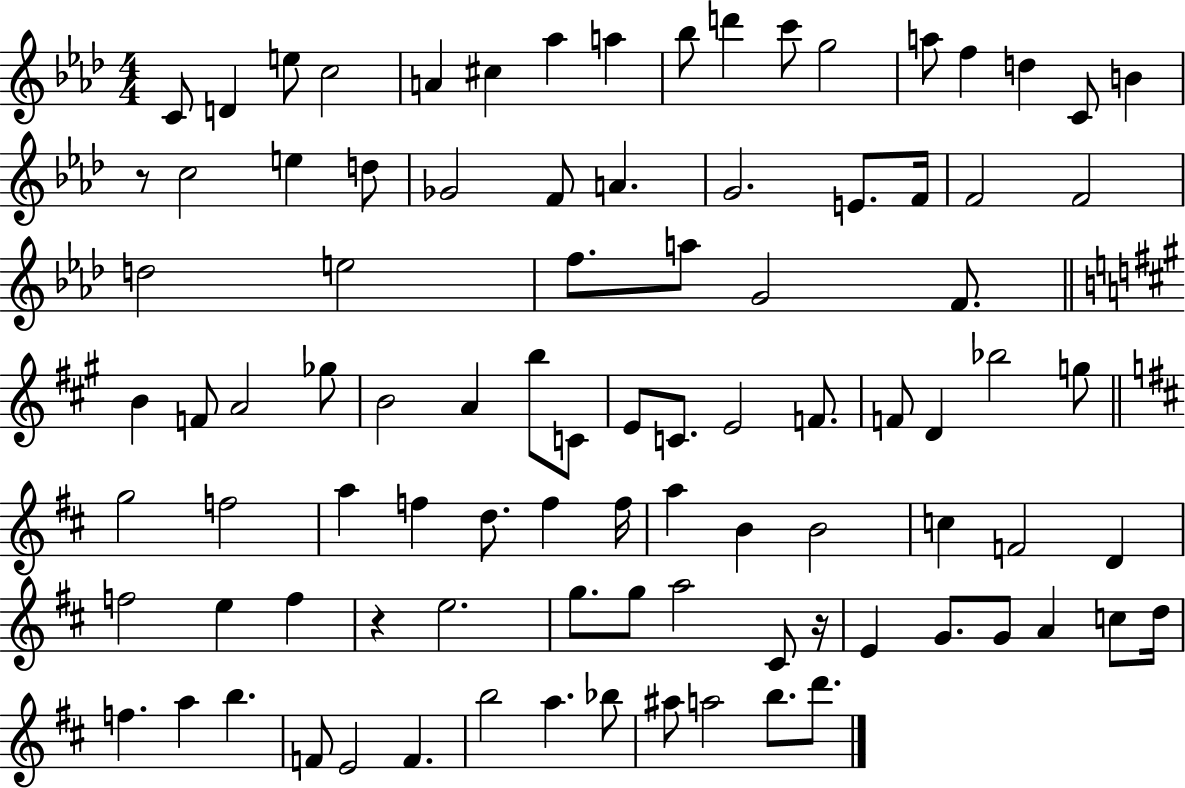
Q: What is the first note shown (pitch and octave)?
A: C4